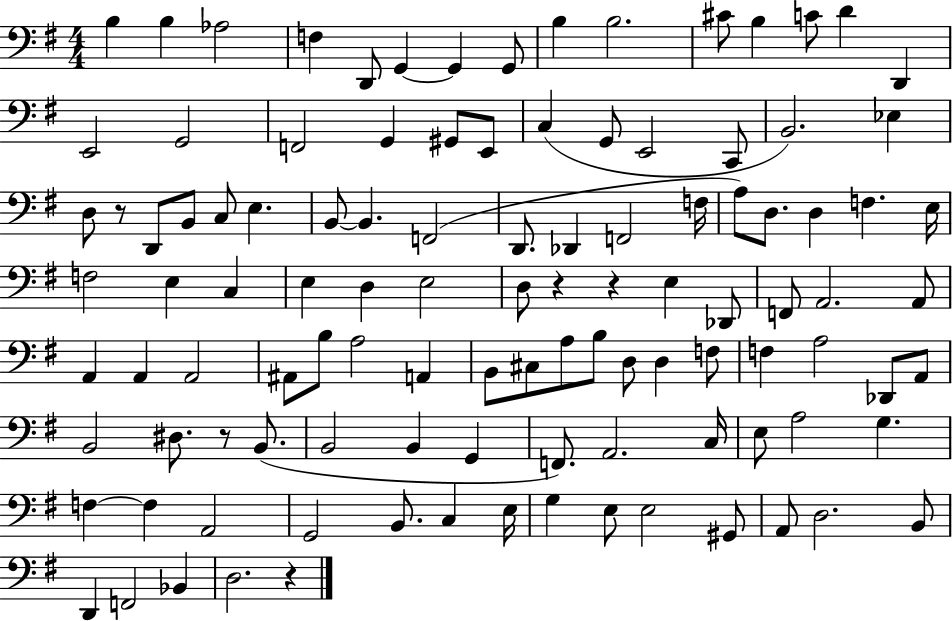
B3/q B3/q Ab3/h F3/q D2/e G2/q G2/q G2/e B3/q B3/h. C#4/e B3/q C4/e D4/q D2/q E2/h G2/h F2/h G2/q G#2/e E2/e C3/q G2/e E2/h C2/e B2/h. Eb3/q D3/e R/e D2/e B2/e C3/e E3/q. B2/e B2/q. F2/h D2/e. Db2/q F2/h F3/s A3/e D3/e. D3/q F3/q. E3/s F3/h E3/q C3/q E3/q D3/q E3/h D3/e R/q R/q E3/q Db2/e F2/e A2/h. A2/e A2/q A2/q A2/h A#2/e B3/e A3/h A2/q B2/e C#3/e A3/e B3/e D3/e D3/q F3/e F3/q A3/h Db2/e A2/e B2/h D#3/e. R/e B2/e. B2/h B2/q G2/q F2/e. A2/h. C3/s E3/e A3/h G3/q. F3/q F3/q A2/h G2/h B2/e. C3/q E3/s G3/q E3/e E3/h G#2/e A2/e D3/h. B2/e D2/q F2/h Bb2/q D3/h. R/q